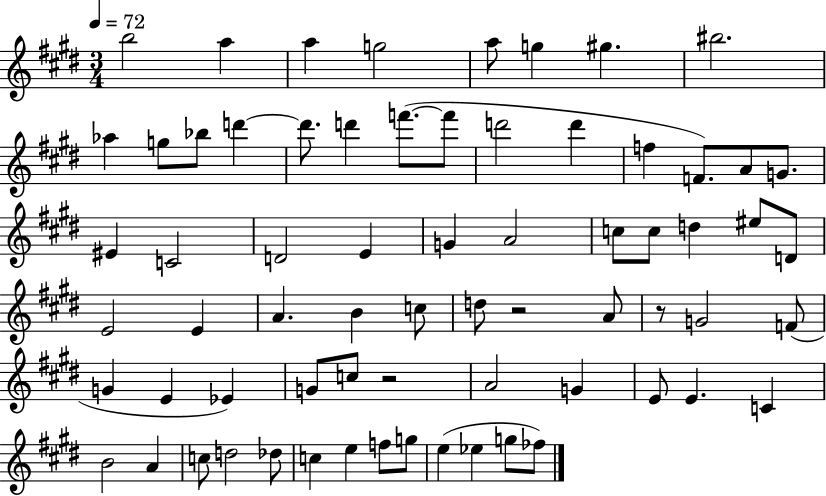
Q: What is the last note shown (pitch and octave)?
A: Fb5